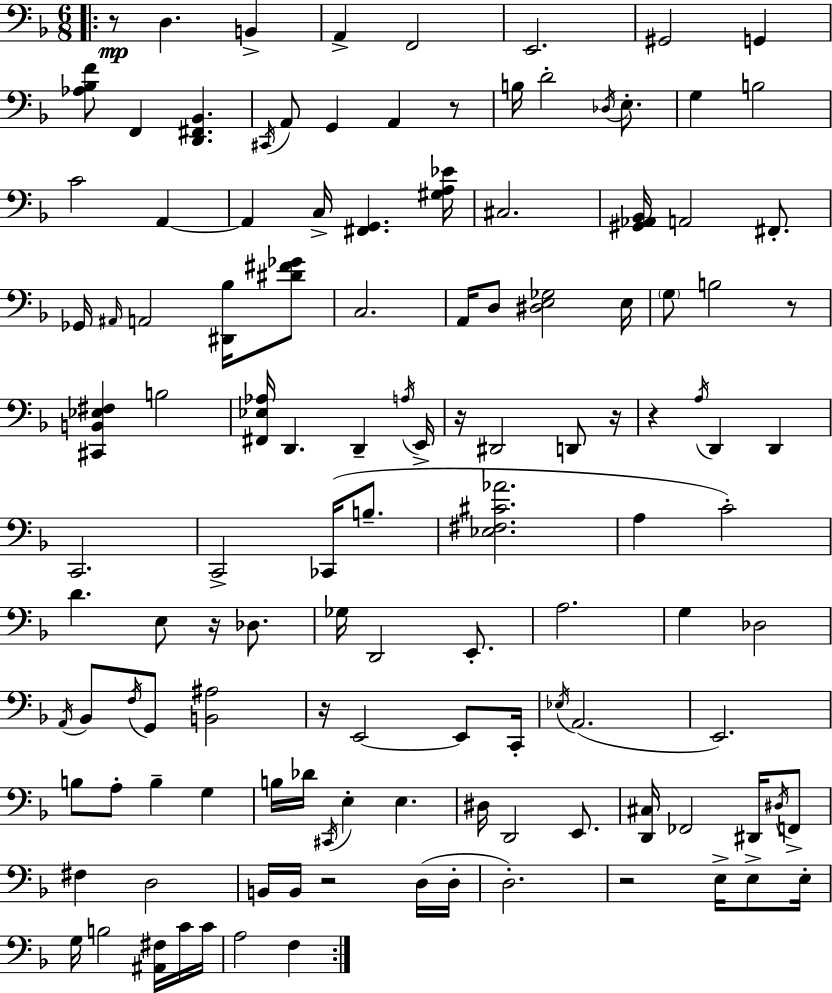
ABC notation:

X:1
T:
M:6/8
L:1/8
K:Dm clef=bass
|: !mp!z D,3 !accent!=B,,2 | !accent!A,,2 F,,4 | E,,6 | ^G,,4 =G,,2 |
[_A,B,F] F,,2 [D,,^F,,B,,]3 | {/^C,,/2} A,, G,,2 A,,2 z | =B,/2 .D4 {/_D,/2} .E,3/2 | G,2 =B,4 |
C4 A,,2- | A,,2 !accent!C,/2 [^F,,G,,]3 [^G,A,_E]/2 | ^C,6 | [^G,,_A,,B,,]/2 =A,,4 .^F,,3/2 |
_G,,/2 {^A,,/2} =A,,4 [^D,,B,]/2 [^D^F_G] | C,6 | A,,/2 D, [^D,E,_G,]4 E,/2 | G, =B,4 z |
[^C,,=B,,_E,^F,]2 =B,4 | [^F,,_E,_A,]/2 D,,3 !tenuto!D,,2 {/=A,/2} !accent!=E,,/2 | z/2 ^D,,4 =D,, z/2 | z2 {/A,/2} D,,2 D,,2 |
C,,6 | !accent!C,,4 (_C,,/2 !tenuto!=B,3/2 | [_E,^F,^C_A]6 | A,2 .C4) |
D3 E, z/2 _D,3/2 | _G,/2 D,,4 .E,,3/2 | A,6 | G,2 _D,4 |
{/A,,/2} B,, {/F,/2} G,, [=B,,^A,]4 | z/2 E,,4- E,, .C,,/2 | {/_E,/2} (A,,6 | E,,6) |
=B, .A, !tenuto!=B,2 G,2 | =B,/2 _D/2 {/^C,,/2} .E,2 E,3 | ^D,/2 =D,,4 E,,3/2 | [D,,^C,]/2 _F,,4 ^D,,/2 {/^D,/2} !accent!=F,, |
^F,2 D,4 | =B,,/2 =B,,/2 z4 (D,/2 .D,/2 | .D,6) | z4 !accent!E,/2 !accent!E, .E,/2 |
G,/2 =B,4 [^A,,^F,]/2 C/2 C/2 | A,4 F,2 :|